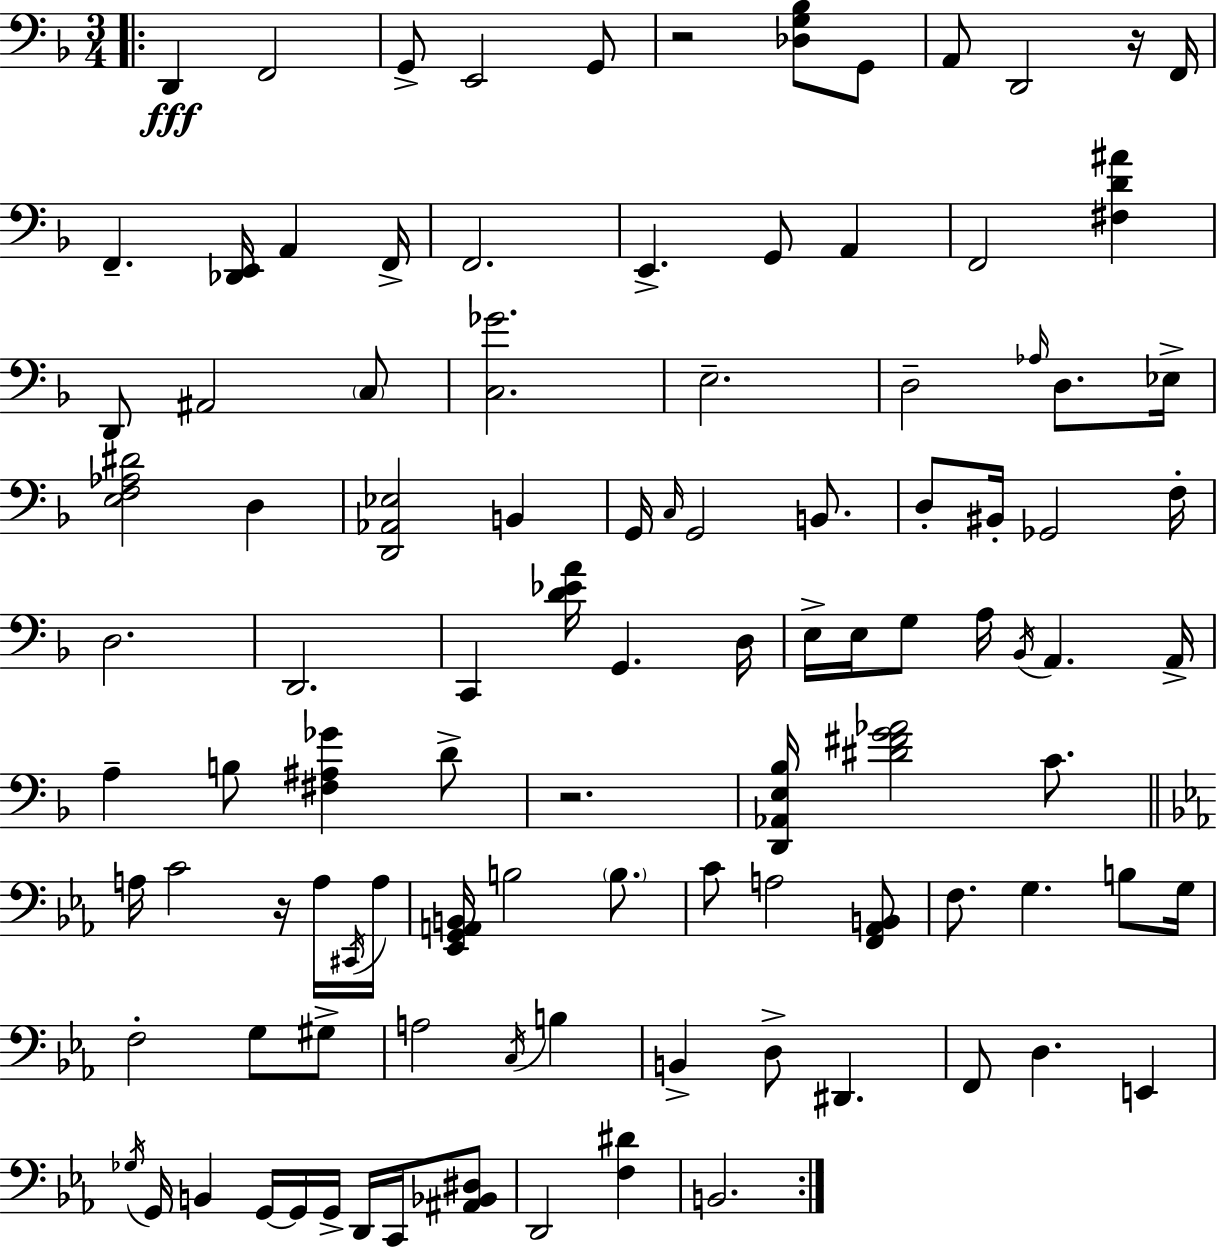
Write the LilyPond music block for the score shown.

{
  \clef bass
  \numericTimeSignature
  \time 3/4
  \key d \minor
  \repeat volta 2 { \bar ".|:" d,4\fff f,2 | g,8-> e,2 g,8 | r2 <des g bes>8 g,8 | a,8 d,2 r16 f,16 | \break f,4.-- <des, e,>16 a,4 f,16-> | f,2. | e,4.-> g,8 a,4 | f,2 <fis d' ais'>4 | \break d,8 ais,2 \parenthesize c8 | <c ges'>2. | e2.-- | d2-- \grace { aes16 } d8. ees16-> | \break <e f aes dis'>2 d4 | <d, aes, ees>2 b,4 | g,16 \grace { c16 } g,2 b,8. | d8-. bis,16-. ges,2 f16-. | \break d2. | d,2. | c,4 <d' ees' a'>16 g,4. d16 | e16-> e16 g8 a16 \acciaccatura { bes,16 } a,4. a,16-> | \break a4-- b8 <fis ais ges'>4 d'8-> | r2. | <d, aes, e bes>16 <dis' fis' g' aes'>2 c'8. | \bar "||" \break \key c \minor a16 c'2 r16 a16 \acciaccatura { cis,16 } a16 | <ees, g, a, b,>16 b2 \parenthesize b8. | c'8 a2 <f, aes, b,>8 | f8. g4. b8 g16 | \break f2-. g8 gis8-> | a2 \acciaccatura { c16 } b4 | b,4-> d8-> dis,4. | f,8 d4. e,4 | \break \acciaccatura { ges16 } g,16 b,4 g,16~ g,16 g,16-> d,16 c,16 <ais, bes, dis>8 | d,2 <f dis'>4 | b,2. | }
}